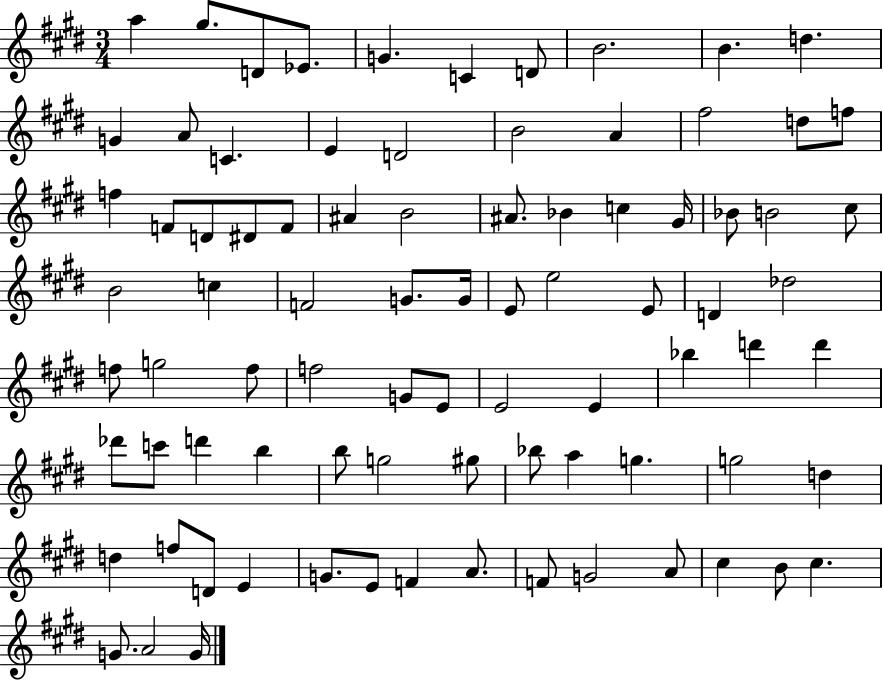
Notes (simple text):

A5/q G#5/e. D4/e Eb4/e. G4/q. C4/q D4/e B4/h. B4/q. D5/q. G4/q A4/e C4/q. E4/q D4/h B4/h A4/q F#5/h D5/e F5/e F5/q F4/e D4/e D#4/e F4/e A#4/q B4/h A#4/e. Bb4/q C5/q G#4/s Bb4/e B4/h C#5/e B4/h C5/q F4/h G4/e. G4/s E4/e E5/h E4/e D4/q Db5/h F5/e G5/h F5/e F5/h G4/e E4/e E4/h E4/q Bb5/q D6/q D6/q Db6/e C6/e D6/q B5/q B5/e G5/h G#5/e Bb5/e A5/q G5/q. G5/h D5/q D5/q F5/e D4/e E4/q G4/e. E4/e F4/q A4/e. F4/e G4/h A4/e C#5/q B4/e C#5/q. G4/e. A4/h G4/s